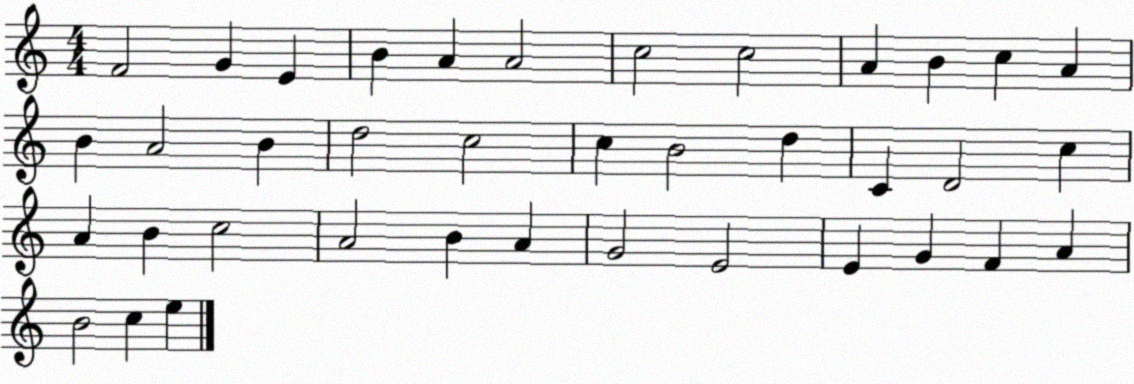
X:1
T:
M:4/4
L:1/8
K:C
F4 G2 E2 | B2 A2 A4 | c4 c4 | A2 B2 c2 A2 |
B2 A4 B2 | d4 c4 | c2 B4 d2 | C2 D4 c2 |
A2 B2 c4 | A4 B2 A2 | G4 E4 | E2 G2 F2 A2 |
B4 c2 e2 |]